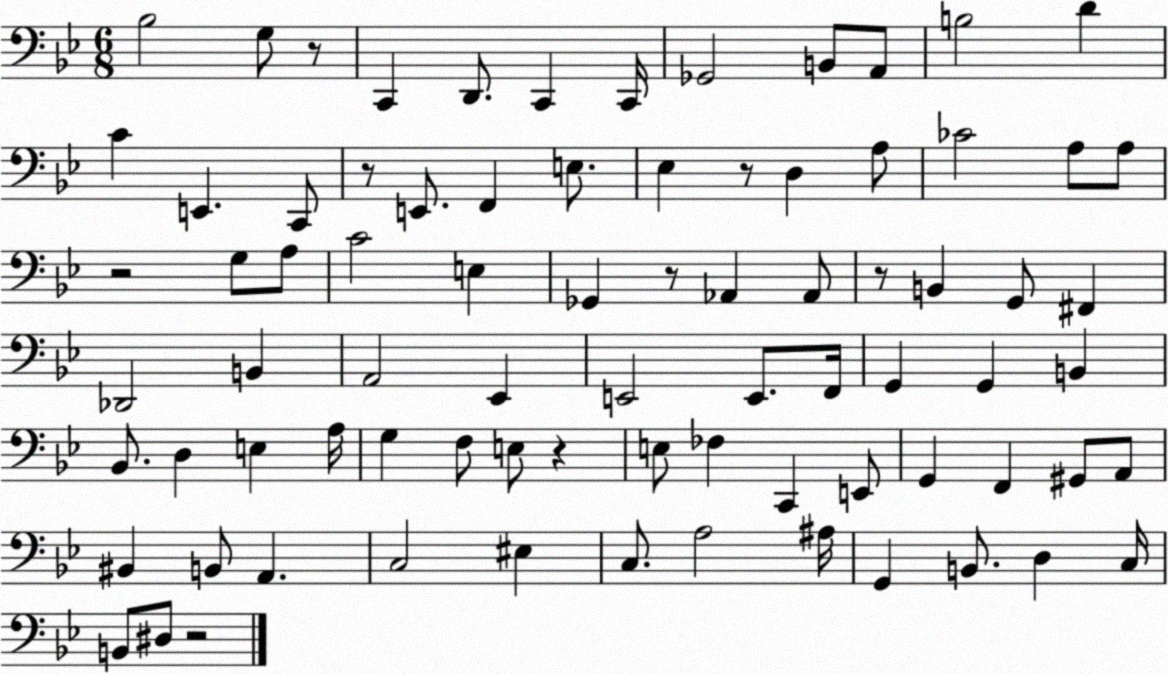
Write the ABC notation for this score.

X:1
T:
M:6/8
L:1/8
K:Bb clef=bass
B,4 G, z | C,,2 D,,3/2 C,,2 C,,/2 | _G,,4 =B,, A,, | =B,4 D2 |
C2 =E,,3 C,, | z =E,,3/2 F,,2 =E,3/2 | E,2 z D,2 A, | _C4 A, A, |
z4 G, A, | C4 =E,2 | _G,,2 z _A,,2 _A,, | z =B,,2 G,, ^F,,2 |
_D,,4 =B,,2 | A,,4 E,,2 | =E,,4 =E,,3/2 F,,/2 | G,,2 G,,2 =B,,2 |
B,,3/2 D,2 =E,2 A,/2 | G,2 F, =E, z2 | =E, _F,2 C,,2 =E,, | G,,2 F,,2 ^G,, A,, |
^B,,2 =B,, A,,3 | C,4 ^E,2 | C,3/2 A,4 ^A,/2 | G,,2 =B,,3/2 D,2 C,/2 |
=B,, ^D, z4 |]